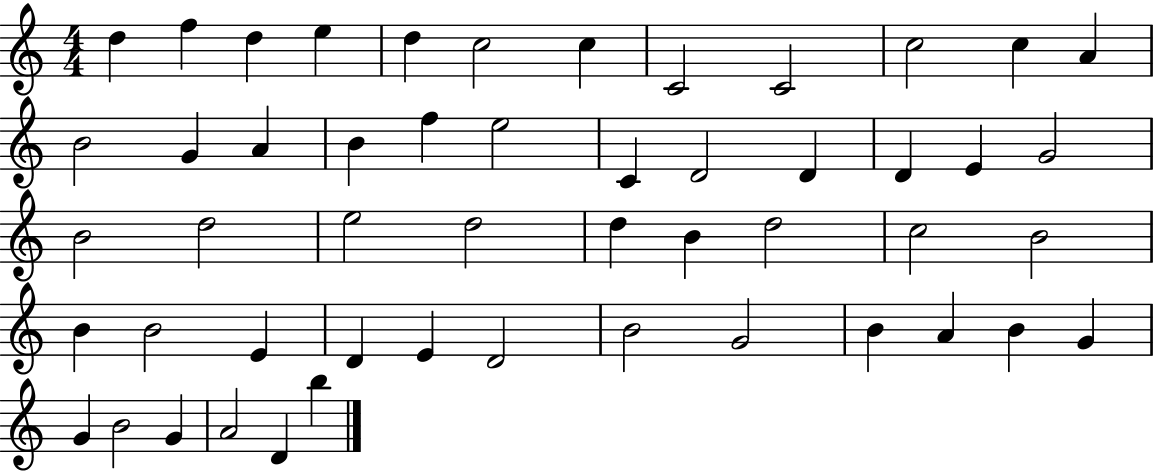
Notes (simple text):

D5/q F5/q D5/q E5/q D5/q C5/h C5/q C4/h C4/h C5/h C5/q A4/q B4/h G4/q A4/q B4/q F5/q E5/h C4/q D4/h D4/q D4/q E4/q G4/h B4/h D5/h E5/h D5/h D5/q B4/q D5/h C5/h B4/h B4/q B4/h E4/q D4/q E4/q D4/h B4/h G4/h B4/q A4/q B4/q G4/q G4/q B4/h G4/q A4/h D4/q B5/q